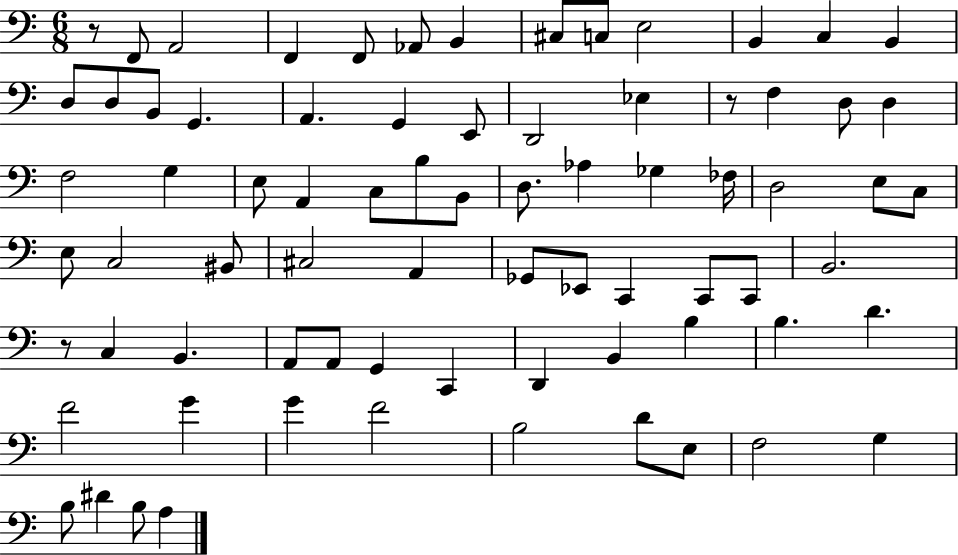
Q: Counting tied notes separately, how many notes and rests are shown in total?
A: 76